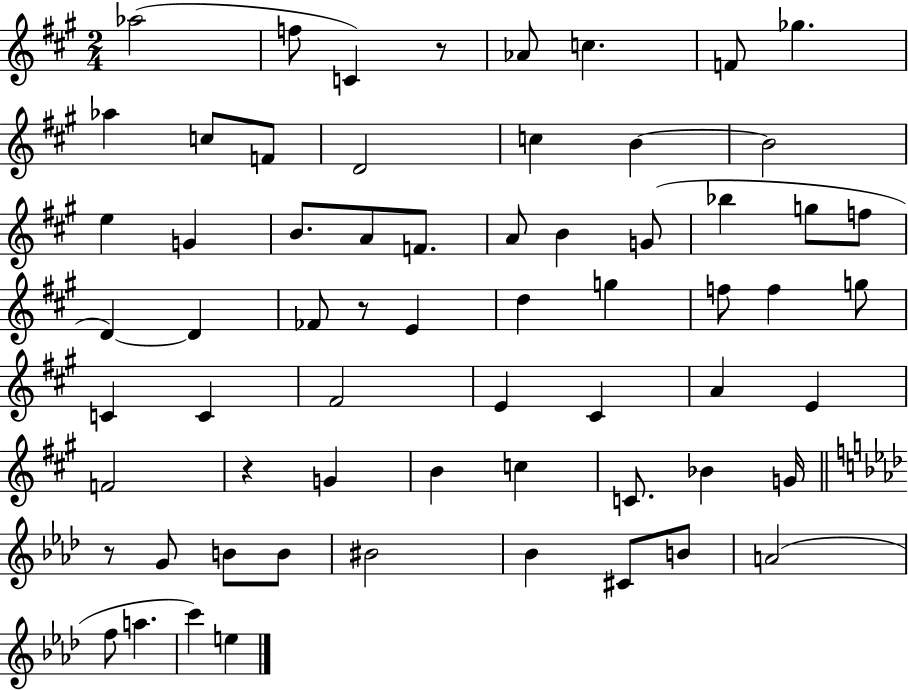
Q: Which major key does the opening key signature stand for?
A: A major